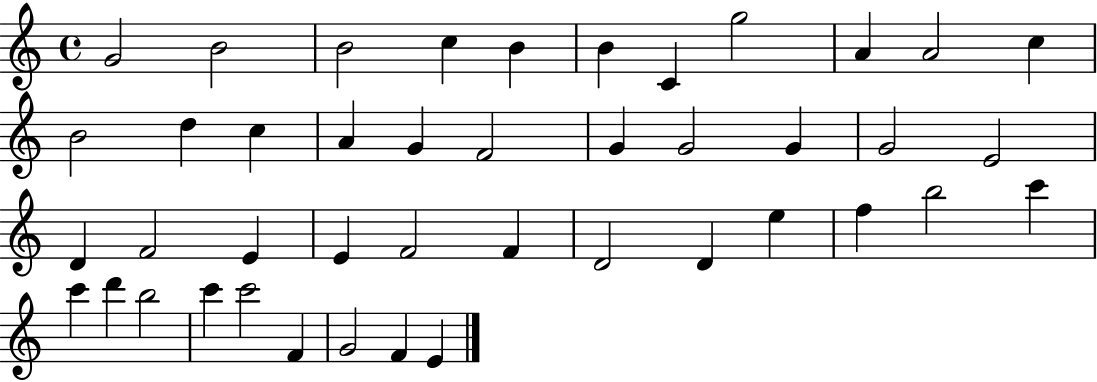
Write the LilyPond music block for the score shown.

{
  \clef treble
  \time 4/4
  \defaultTimeSignature
  \key c \major
  g'2 b'2 | b'2 c''4 b'4 | b'4 c'4 g''2 | a'4 a'2 c''4 | \break b'2 d''4 c''4 | a'4 g'4 f'2 | g'4 g'2 g'4 | g'2 e'2 | \break d'4 f'2 e'4 | e'4 f'2 f'4 | d'2 d'4 e''4 | f''4 b''2 c'''4 | \break c'''4 d'''4 b''2 | c'''4 c'''2 f'4 | g'2 f'4 e'4 | \bar "|."
}